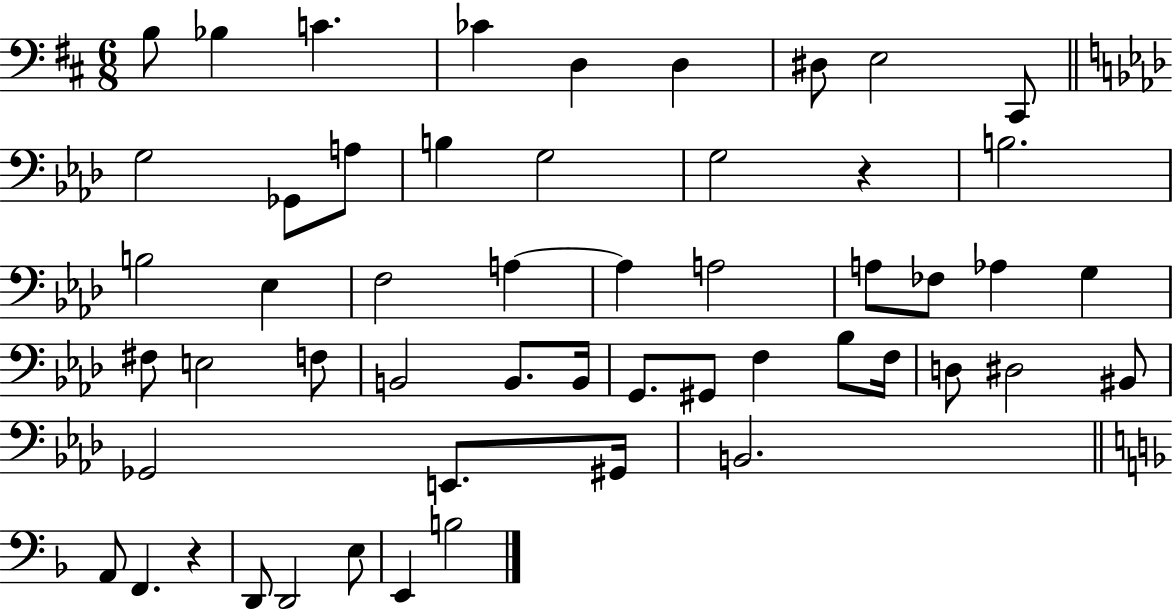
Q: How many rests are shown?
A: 2